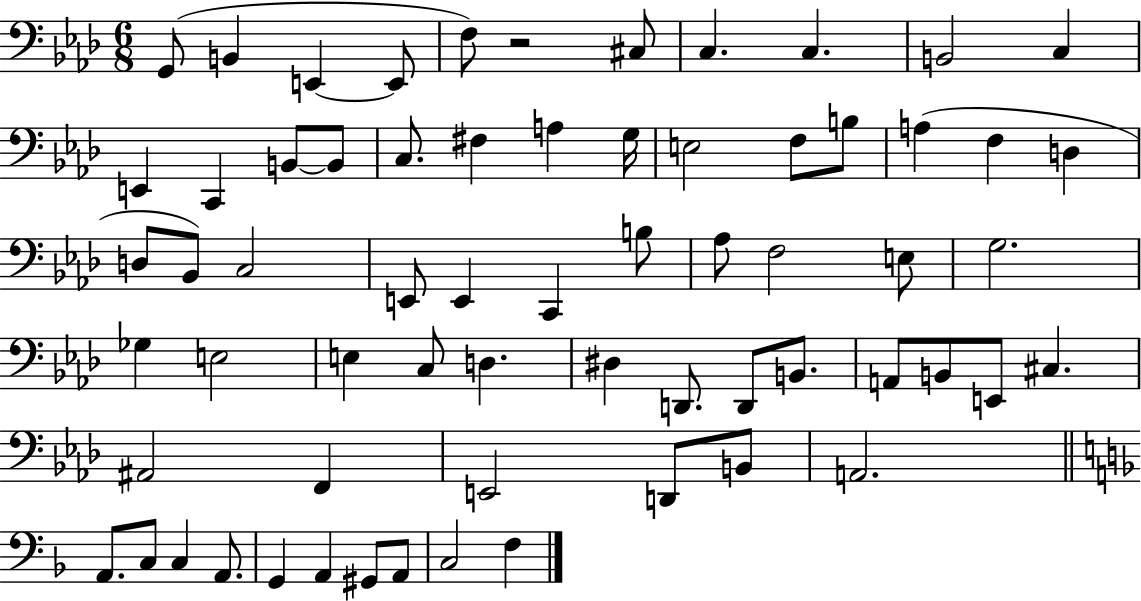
{
  \clef bass
  \numericTimeSignature
  \time 6/8
  \key aes \major
  g,8( b,4 e,4~ e,8 | f8) r2 cis8 | c4. c4. | b,2 c4 | \break e,4 c,4 b,8~ b,8 | c8. fis4 a4 g16 | e2 f8 b8 | a4( f4 d4 | \break d8 bes,8) c2 | e,8 e,4 c,4 b8 | aes8 f2 e8 | g2. | \break ges4 e2 | e4 c8 d4. | dis4 d,8. d,8 b,8. | a,8 b,8 e,8 cis4. | \break ais,2 f,4 | e,2 d,8 b,8 | a,2. | \bar "||" \break \key d \minor a,8. c8 c4 a,8. | g,4 a,4 gis,8 a,8 | c2 f4 | \bar "|."
}